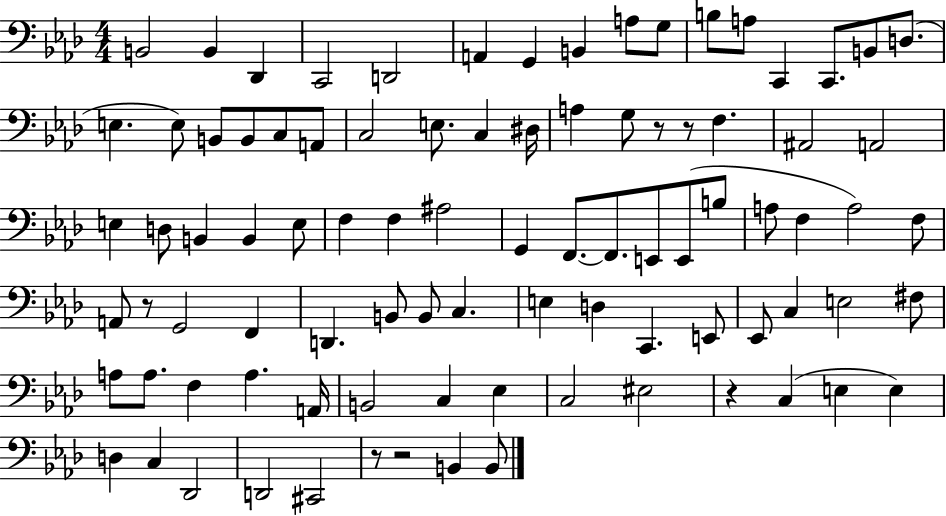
{
  \clef bass
  \numericTimeSignature
  \time 4/4
  \key aes \major
  b,2 b,4 des,4 | c,2 d,2 | a,4 g,4 b,4 a8 g8 | b8 a8 c,4 c,8. b,8 d8.( | \break e4. e8) b,8 b,8 c8 a,8 | c2 e8. c4 dis16 | a4 g8 r8 r8 f4. | ais,2 a,2 | \break e4 d8 b,4 b,4 e8 | f4 f4 ais2 | g,4 f,8.~ f,8. e,8 e,8( b8 | a8 f4 a2) f8 | \break a,8 r8 g,2 f,4 | d,4. b,8 b,8 c4. | e4 d4 c,4. e,8 | ees,8 c4 e2 fis8 | \break a8 a8. f4 a4. a,16 | b,2 c4 ees4 | c2 eis2 | r4 c4( e4 e4) | \break d4 c4 des,2 | d,2 cis,2 | r8 r2 b,4 b,8 | \bar "|."
}